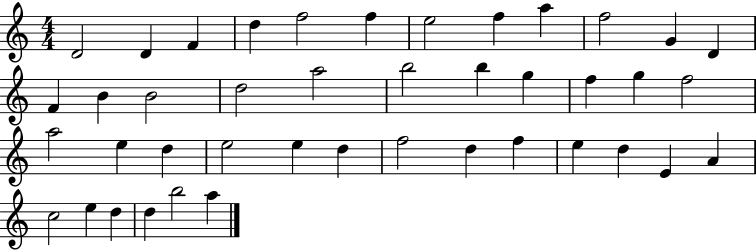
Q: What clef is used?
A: treble